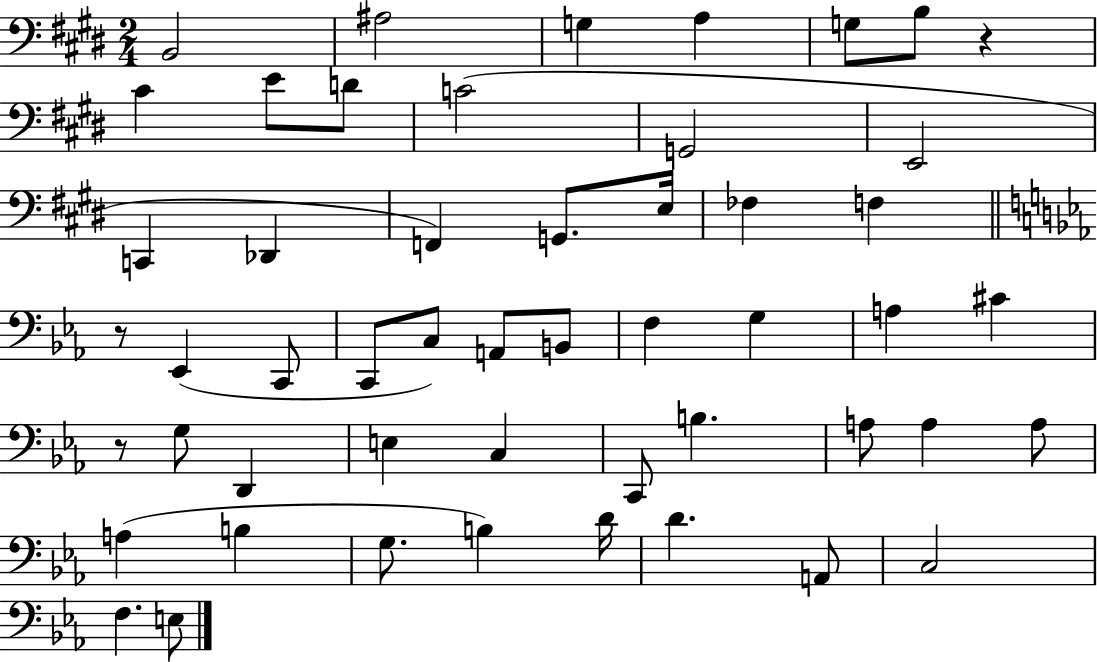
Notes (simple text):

B2/h A#3/h G3/q A3/q G3/e B3/e R/q C#4/q E4/e D4/e C4/h G2/h E2/h C2/q Db2/q F2/q G2/e. E3/s Fb3/q F3/q R/e Eb2/q C2/e C2/e C3/e A2/e B2/e F3/q G3/q A3/q C#4/q R/e G3/e D2/q E3/q C3/q C2/e B3/q. A3/e A3/q A3/e A3/q B3/q G3/e. B3/q D4/s D4/q. A2/e C3/h F3/q. E3/e